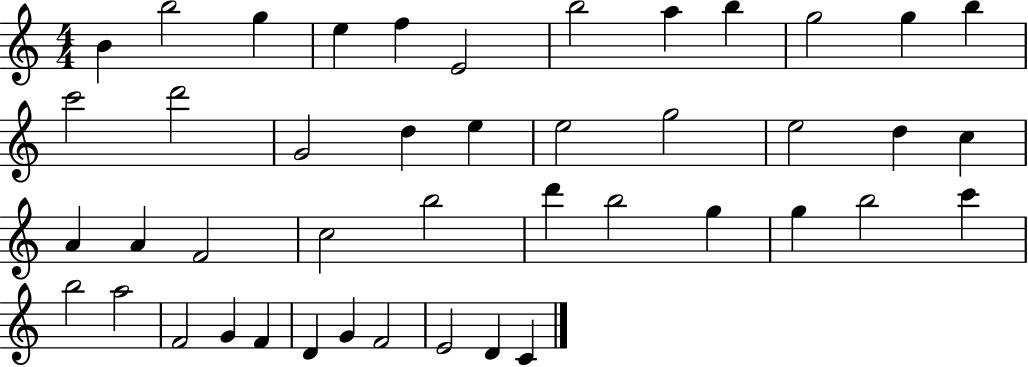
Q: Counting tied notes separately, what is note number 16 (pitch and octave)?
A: D5